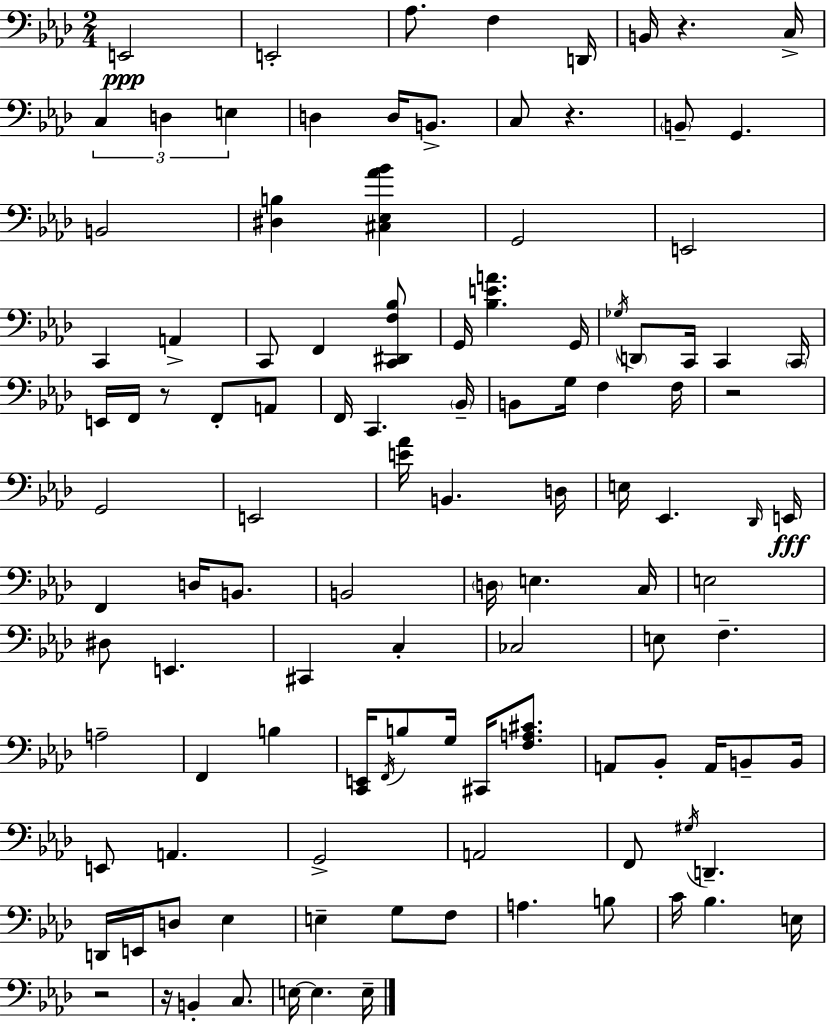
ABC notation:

X:1
T:
M:2/4
L:1/8
K:Ab clef=bass
!ppp!=E,,4 | .=E,,4 | A,3/2 F,2 =D,,/2 | =B,,/2 z3 !accent!C,/2 |
(3C,2 =D,2 =E,2 | =D,2 =D,/2 !accent!=B,,3/2 | C, z3 | !tenuto!=B,, G,,3 |
=B,,4 | [^D,=B,]2 [^C,E,A_B]2 | G,,4 | =E,,4 |
C,,2 !accent!=A,,2 | C,, F,,2 [C,,^D,,F,B,] | G,,/2 [B,=E=A]3 G,,/2 | {/_G,/2} =D,, C,,/2 C,,2 C,,/2 |
=E,,/2 F,,/2 z .F,, =A,, | F,,/2 C,,3 !tenuto!B,,/2 | =B,, G,/2 F,2 F,/2 | z4 |
G,,4 | =E,,4 | [=EA]/2 =B,,3 =D,/2 | =E,/2 _E,,3 {D,,/2} !fff!=E,,/2 |
F,,2 =D,/2 =B,,3/2 | =B,,4 | =D,/2 =E,3 C,/2 | =E,4 |
^D, =E,,3 | ^C,,2 .=C,2 | _C,4 | =E, !tenuto!F,3 |
!tenuto!=A,4 | F,,2 =B,2 | [C,,=E,,]/2 {/F,,/2} =B, G,/2 ^C,,/2 [F,=A,^C]3/2 | =A,, .B,, =A,,/2 !tenuto!=B,, =B,,/2 |
=E,, =A,,3 | !accent!G,,4 | =A,,4 | F,, {/^G,/2} !tenuto!=D,,3 |
=D,,/2 =E,,/2 =D, _E,2 | !tenuto!=E,2 G, F, | =A,3 =B, | C/2 B,3 =E,/2 |
z4 | z/2 .=B,,2 C,3/2 | =E,/2- =E,3 !tenuto!=E,/2 |]